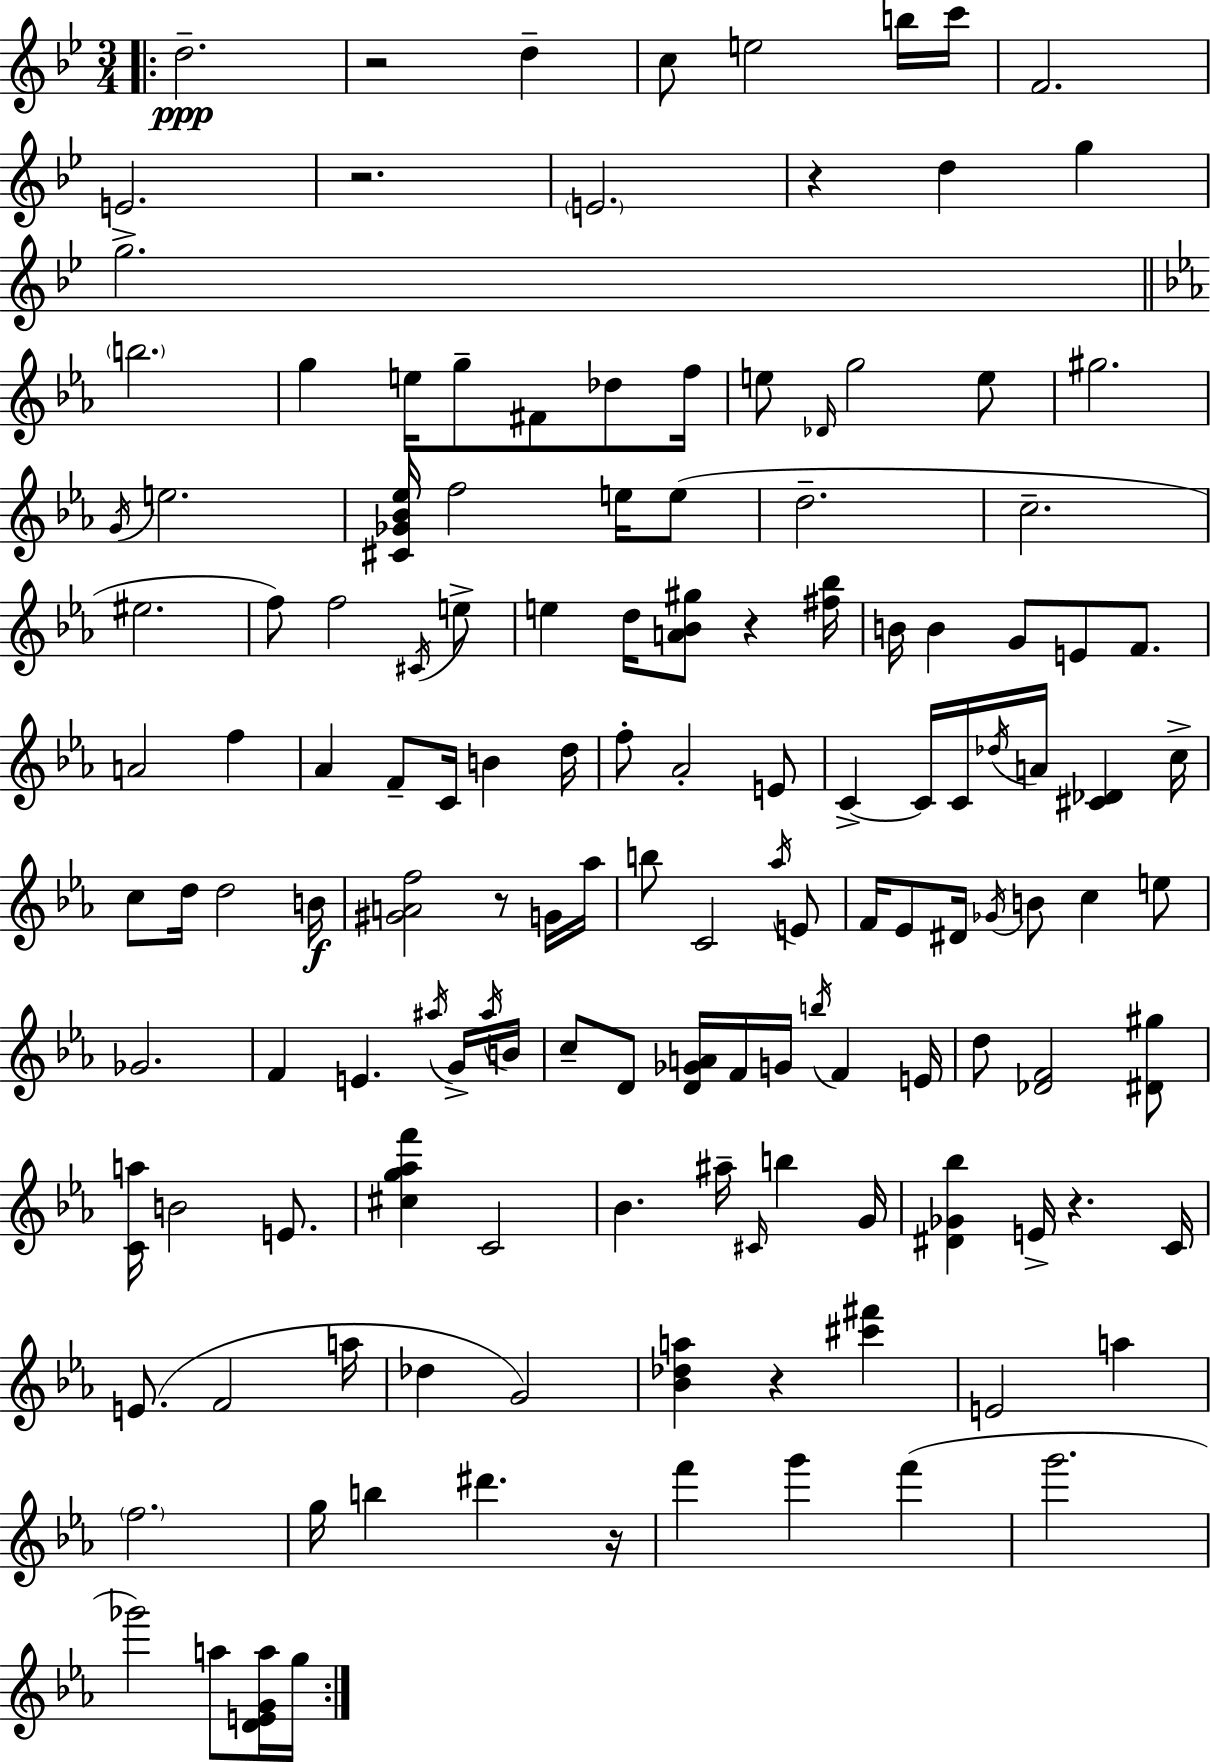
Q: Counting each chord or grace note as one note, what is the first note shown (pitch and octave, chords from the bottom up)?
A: D5